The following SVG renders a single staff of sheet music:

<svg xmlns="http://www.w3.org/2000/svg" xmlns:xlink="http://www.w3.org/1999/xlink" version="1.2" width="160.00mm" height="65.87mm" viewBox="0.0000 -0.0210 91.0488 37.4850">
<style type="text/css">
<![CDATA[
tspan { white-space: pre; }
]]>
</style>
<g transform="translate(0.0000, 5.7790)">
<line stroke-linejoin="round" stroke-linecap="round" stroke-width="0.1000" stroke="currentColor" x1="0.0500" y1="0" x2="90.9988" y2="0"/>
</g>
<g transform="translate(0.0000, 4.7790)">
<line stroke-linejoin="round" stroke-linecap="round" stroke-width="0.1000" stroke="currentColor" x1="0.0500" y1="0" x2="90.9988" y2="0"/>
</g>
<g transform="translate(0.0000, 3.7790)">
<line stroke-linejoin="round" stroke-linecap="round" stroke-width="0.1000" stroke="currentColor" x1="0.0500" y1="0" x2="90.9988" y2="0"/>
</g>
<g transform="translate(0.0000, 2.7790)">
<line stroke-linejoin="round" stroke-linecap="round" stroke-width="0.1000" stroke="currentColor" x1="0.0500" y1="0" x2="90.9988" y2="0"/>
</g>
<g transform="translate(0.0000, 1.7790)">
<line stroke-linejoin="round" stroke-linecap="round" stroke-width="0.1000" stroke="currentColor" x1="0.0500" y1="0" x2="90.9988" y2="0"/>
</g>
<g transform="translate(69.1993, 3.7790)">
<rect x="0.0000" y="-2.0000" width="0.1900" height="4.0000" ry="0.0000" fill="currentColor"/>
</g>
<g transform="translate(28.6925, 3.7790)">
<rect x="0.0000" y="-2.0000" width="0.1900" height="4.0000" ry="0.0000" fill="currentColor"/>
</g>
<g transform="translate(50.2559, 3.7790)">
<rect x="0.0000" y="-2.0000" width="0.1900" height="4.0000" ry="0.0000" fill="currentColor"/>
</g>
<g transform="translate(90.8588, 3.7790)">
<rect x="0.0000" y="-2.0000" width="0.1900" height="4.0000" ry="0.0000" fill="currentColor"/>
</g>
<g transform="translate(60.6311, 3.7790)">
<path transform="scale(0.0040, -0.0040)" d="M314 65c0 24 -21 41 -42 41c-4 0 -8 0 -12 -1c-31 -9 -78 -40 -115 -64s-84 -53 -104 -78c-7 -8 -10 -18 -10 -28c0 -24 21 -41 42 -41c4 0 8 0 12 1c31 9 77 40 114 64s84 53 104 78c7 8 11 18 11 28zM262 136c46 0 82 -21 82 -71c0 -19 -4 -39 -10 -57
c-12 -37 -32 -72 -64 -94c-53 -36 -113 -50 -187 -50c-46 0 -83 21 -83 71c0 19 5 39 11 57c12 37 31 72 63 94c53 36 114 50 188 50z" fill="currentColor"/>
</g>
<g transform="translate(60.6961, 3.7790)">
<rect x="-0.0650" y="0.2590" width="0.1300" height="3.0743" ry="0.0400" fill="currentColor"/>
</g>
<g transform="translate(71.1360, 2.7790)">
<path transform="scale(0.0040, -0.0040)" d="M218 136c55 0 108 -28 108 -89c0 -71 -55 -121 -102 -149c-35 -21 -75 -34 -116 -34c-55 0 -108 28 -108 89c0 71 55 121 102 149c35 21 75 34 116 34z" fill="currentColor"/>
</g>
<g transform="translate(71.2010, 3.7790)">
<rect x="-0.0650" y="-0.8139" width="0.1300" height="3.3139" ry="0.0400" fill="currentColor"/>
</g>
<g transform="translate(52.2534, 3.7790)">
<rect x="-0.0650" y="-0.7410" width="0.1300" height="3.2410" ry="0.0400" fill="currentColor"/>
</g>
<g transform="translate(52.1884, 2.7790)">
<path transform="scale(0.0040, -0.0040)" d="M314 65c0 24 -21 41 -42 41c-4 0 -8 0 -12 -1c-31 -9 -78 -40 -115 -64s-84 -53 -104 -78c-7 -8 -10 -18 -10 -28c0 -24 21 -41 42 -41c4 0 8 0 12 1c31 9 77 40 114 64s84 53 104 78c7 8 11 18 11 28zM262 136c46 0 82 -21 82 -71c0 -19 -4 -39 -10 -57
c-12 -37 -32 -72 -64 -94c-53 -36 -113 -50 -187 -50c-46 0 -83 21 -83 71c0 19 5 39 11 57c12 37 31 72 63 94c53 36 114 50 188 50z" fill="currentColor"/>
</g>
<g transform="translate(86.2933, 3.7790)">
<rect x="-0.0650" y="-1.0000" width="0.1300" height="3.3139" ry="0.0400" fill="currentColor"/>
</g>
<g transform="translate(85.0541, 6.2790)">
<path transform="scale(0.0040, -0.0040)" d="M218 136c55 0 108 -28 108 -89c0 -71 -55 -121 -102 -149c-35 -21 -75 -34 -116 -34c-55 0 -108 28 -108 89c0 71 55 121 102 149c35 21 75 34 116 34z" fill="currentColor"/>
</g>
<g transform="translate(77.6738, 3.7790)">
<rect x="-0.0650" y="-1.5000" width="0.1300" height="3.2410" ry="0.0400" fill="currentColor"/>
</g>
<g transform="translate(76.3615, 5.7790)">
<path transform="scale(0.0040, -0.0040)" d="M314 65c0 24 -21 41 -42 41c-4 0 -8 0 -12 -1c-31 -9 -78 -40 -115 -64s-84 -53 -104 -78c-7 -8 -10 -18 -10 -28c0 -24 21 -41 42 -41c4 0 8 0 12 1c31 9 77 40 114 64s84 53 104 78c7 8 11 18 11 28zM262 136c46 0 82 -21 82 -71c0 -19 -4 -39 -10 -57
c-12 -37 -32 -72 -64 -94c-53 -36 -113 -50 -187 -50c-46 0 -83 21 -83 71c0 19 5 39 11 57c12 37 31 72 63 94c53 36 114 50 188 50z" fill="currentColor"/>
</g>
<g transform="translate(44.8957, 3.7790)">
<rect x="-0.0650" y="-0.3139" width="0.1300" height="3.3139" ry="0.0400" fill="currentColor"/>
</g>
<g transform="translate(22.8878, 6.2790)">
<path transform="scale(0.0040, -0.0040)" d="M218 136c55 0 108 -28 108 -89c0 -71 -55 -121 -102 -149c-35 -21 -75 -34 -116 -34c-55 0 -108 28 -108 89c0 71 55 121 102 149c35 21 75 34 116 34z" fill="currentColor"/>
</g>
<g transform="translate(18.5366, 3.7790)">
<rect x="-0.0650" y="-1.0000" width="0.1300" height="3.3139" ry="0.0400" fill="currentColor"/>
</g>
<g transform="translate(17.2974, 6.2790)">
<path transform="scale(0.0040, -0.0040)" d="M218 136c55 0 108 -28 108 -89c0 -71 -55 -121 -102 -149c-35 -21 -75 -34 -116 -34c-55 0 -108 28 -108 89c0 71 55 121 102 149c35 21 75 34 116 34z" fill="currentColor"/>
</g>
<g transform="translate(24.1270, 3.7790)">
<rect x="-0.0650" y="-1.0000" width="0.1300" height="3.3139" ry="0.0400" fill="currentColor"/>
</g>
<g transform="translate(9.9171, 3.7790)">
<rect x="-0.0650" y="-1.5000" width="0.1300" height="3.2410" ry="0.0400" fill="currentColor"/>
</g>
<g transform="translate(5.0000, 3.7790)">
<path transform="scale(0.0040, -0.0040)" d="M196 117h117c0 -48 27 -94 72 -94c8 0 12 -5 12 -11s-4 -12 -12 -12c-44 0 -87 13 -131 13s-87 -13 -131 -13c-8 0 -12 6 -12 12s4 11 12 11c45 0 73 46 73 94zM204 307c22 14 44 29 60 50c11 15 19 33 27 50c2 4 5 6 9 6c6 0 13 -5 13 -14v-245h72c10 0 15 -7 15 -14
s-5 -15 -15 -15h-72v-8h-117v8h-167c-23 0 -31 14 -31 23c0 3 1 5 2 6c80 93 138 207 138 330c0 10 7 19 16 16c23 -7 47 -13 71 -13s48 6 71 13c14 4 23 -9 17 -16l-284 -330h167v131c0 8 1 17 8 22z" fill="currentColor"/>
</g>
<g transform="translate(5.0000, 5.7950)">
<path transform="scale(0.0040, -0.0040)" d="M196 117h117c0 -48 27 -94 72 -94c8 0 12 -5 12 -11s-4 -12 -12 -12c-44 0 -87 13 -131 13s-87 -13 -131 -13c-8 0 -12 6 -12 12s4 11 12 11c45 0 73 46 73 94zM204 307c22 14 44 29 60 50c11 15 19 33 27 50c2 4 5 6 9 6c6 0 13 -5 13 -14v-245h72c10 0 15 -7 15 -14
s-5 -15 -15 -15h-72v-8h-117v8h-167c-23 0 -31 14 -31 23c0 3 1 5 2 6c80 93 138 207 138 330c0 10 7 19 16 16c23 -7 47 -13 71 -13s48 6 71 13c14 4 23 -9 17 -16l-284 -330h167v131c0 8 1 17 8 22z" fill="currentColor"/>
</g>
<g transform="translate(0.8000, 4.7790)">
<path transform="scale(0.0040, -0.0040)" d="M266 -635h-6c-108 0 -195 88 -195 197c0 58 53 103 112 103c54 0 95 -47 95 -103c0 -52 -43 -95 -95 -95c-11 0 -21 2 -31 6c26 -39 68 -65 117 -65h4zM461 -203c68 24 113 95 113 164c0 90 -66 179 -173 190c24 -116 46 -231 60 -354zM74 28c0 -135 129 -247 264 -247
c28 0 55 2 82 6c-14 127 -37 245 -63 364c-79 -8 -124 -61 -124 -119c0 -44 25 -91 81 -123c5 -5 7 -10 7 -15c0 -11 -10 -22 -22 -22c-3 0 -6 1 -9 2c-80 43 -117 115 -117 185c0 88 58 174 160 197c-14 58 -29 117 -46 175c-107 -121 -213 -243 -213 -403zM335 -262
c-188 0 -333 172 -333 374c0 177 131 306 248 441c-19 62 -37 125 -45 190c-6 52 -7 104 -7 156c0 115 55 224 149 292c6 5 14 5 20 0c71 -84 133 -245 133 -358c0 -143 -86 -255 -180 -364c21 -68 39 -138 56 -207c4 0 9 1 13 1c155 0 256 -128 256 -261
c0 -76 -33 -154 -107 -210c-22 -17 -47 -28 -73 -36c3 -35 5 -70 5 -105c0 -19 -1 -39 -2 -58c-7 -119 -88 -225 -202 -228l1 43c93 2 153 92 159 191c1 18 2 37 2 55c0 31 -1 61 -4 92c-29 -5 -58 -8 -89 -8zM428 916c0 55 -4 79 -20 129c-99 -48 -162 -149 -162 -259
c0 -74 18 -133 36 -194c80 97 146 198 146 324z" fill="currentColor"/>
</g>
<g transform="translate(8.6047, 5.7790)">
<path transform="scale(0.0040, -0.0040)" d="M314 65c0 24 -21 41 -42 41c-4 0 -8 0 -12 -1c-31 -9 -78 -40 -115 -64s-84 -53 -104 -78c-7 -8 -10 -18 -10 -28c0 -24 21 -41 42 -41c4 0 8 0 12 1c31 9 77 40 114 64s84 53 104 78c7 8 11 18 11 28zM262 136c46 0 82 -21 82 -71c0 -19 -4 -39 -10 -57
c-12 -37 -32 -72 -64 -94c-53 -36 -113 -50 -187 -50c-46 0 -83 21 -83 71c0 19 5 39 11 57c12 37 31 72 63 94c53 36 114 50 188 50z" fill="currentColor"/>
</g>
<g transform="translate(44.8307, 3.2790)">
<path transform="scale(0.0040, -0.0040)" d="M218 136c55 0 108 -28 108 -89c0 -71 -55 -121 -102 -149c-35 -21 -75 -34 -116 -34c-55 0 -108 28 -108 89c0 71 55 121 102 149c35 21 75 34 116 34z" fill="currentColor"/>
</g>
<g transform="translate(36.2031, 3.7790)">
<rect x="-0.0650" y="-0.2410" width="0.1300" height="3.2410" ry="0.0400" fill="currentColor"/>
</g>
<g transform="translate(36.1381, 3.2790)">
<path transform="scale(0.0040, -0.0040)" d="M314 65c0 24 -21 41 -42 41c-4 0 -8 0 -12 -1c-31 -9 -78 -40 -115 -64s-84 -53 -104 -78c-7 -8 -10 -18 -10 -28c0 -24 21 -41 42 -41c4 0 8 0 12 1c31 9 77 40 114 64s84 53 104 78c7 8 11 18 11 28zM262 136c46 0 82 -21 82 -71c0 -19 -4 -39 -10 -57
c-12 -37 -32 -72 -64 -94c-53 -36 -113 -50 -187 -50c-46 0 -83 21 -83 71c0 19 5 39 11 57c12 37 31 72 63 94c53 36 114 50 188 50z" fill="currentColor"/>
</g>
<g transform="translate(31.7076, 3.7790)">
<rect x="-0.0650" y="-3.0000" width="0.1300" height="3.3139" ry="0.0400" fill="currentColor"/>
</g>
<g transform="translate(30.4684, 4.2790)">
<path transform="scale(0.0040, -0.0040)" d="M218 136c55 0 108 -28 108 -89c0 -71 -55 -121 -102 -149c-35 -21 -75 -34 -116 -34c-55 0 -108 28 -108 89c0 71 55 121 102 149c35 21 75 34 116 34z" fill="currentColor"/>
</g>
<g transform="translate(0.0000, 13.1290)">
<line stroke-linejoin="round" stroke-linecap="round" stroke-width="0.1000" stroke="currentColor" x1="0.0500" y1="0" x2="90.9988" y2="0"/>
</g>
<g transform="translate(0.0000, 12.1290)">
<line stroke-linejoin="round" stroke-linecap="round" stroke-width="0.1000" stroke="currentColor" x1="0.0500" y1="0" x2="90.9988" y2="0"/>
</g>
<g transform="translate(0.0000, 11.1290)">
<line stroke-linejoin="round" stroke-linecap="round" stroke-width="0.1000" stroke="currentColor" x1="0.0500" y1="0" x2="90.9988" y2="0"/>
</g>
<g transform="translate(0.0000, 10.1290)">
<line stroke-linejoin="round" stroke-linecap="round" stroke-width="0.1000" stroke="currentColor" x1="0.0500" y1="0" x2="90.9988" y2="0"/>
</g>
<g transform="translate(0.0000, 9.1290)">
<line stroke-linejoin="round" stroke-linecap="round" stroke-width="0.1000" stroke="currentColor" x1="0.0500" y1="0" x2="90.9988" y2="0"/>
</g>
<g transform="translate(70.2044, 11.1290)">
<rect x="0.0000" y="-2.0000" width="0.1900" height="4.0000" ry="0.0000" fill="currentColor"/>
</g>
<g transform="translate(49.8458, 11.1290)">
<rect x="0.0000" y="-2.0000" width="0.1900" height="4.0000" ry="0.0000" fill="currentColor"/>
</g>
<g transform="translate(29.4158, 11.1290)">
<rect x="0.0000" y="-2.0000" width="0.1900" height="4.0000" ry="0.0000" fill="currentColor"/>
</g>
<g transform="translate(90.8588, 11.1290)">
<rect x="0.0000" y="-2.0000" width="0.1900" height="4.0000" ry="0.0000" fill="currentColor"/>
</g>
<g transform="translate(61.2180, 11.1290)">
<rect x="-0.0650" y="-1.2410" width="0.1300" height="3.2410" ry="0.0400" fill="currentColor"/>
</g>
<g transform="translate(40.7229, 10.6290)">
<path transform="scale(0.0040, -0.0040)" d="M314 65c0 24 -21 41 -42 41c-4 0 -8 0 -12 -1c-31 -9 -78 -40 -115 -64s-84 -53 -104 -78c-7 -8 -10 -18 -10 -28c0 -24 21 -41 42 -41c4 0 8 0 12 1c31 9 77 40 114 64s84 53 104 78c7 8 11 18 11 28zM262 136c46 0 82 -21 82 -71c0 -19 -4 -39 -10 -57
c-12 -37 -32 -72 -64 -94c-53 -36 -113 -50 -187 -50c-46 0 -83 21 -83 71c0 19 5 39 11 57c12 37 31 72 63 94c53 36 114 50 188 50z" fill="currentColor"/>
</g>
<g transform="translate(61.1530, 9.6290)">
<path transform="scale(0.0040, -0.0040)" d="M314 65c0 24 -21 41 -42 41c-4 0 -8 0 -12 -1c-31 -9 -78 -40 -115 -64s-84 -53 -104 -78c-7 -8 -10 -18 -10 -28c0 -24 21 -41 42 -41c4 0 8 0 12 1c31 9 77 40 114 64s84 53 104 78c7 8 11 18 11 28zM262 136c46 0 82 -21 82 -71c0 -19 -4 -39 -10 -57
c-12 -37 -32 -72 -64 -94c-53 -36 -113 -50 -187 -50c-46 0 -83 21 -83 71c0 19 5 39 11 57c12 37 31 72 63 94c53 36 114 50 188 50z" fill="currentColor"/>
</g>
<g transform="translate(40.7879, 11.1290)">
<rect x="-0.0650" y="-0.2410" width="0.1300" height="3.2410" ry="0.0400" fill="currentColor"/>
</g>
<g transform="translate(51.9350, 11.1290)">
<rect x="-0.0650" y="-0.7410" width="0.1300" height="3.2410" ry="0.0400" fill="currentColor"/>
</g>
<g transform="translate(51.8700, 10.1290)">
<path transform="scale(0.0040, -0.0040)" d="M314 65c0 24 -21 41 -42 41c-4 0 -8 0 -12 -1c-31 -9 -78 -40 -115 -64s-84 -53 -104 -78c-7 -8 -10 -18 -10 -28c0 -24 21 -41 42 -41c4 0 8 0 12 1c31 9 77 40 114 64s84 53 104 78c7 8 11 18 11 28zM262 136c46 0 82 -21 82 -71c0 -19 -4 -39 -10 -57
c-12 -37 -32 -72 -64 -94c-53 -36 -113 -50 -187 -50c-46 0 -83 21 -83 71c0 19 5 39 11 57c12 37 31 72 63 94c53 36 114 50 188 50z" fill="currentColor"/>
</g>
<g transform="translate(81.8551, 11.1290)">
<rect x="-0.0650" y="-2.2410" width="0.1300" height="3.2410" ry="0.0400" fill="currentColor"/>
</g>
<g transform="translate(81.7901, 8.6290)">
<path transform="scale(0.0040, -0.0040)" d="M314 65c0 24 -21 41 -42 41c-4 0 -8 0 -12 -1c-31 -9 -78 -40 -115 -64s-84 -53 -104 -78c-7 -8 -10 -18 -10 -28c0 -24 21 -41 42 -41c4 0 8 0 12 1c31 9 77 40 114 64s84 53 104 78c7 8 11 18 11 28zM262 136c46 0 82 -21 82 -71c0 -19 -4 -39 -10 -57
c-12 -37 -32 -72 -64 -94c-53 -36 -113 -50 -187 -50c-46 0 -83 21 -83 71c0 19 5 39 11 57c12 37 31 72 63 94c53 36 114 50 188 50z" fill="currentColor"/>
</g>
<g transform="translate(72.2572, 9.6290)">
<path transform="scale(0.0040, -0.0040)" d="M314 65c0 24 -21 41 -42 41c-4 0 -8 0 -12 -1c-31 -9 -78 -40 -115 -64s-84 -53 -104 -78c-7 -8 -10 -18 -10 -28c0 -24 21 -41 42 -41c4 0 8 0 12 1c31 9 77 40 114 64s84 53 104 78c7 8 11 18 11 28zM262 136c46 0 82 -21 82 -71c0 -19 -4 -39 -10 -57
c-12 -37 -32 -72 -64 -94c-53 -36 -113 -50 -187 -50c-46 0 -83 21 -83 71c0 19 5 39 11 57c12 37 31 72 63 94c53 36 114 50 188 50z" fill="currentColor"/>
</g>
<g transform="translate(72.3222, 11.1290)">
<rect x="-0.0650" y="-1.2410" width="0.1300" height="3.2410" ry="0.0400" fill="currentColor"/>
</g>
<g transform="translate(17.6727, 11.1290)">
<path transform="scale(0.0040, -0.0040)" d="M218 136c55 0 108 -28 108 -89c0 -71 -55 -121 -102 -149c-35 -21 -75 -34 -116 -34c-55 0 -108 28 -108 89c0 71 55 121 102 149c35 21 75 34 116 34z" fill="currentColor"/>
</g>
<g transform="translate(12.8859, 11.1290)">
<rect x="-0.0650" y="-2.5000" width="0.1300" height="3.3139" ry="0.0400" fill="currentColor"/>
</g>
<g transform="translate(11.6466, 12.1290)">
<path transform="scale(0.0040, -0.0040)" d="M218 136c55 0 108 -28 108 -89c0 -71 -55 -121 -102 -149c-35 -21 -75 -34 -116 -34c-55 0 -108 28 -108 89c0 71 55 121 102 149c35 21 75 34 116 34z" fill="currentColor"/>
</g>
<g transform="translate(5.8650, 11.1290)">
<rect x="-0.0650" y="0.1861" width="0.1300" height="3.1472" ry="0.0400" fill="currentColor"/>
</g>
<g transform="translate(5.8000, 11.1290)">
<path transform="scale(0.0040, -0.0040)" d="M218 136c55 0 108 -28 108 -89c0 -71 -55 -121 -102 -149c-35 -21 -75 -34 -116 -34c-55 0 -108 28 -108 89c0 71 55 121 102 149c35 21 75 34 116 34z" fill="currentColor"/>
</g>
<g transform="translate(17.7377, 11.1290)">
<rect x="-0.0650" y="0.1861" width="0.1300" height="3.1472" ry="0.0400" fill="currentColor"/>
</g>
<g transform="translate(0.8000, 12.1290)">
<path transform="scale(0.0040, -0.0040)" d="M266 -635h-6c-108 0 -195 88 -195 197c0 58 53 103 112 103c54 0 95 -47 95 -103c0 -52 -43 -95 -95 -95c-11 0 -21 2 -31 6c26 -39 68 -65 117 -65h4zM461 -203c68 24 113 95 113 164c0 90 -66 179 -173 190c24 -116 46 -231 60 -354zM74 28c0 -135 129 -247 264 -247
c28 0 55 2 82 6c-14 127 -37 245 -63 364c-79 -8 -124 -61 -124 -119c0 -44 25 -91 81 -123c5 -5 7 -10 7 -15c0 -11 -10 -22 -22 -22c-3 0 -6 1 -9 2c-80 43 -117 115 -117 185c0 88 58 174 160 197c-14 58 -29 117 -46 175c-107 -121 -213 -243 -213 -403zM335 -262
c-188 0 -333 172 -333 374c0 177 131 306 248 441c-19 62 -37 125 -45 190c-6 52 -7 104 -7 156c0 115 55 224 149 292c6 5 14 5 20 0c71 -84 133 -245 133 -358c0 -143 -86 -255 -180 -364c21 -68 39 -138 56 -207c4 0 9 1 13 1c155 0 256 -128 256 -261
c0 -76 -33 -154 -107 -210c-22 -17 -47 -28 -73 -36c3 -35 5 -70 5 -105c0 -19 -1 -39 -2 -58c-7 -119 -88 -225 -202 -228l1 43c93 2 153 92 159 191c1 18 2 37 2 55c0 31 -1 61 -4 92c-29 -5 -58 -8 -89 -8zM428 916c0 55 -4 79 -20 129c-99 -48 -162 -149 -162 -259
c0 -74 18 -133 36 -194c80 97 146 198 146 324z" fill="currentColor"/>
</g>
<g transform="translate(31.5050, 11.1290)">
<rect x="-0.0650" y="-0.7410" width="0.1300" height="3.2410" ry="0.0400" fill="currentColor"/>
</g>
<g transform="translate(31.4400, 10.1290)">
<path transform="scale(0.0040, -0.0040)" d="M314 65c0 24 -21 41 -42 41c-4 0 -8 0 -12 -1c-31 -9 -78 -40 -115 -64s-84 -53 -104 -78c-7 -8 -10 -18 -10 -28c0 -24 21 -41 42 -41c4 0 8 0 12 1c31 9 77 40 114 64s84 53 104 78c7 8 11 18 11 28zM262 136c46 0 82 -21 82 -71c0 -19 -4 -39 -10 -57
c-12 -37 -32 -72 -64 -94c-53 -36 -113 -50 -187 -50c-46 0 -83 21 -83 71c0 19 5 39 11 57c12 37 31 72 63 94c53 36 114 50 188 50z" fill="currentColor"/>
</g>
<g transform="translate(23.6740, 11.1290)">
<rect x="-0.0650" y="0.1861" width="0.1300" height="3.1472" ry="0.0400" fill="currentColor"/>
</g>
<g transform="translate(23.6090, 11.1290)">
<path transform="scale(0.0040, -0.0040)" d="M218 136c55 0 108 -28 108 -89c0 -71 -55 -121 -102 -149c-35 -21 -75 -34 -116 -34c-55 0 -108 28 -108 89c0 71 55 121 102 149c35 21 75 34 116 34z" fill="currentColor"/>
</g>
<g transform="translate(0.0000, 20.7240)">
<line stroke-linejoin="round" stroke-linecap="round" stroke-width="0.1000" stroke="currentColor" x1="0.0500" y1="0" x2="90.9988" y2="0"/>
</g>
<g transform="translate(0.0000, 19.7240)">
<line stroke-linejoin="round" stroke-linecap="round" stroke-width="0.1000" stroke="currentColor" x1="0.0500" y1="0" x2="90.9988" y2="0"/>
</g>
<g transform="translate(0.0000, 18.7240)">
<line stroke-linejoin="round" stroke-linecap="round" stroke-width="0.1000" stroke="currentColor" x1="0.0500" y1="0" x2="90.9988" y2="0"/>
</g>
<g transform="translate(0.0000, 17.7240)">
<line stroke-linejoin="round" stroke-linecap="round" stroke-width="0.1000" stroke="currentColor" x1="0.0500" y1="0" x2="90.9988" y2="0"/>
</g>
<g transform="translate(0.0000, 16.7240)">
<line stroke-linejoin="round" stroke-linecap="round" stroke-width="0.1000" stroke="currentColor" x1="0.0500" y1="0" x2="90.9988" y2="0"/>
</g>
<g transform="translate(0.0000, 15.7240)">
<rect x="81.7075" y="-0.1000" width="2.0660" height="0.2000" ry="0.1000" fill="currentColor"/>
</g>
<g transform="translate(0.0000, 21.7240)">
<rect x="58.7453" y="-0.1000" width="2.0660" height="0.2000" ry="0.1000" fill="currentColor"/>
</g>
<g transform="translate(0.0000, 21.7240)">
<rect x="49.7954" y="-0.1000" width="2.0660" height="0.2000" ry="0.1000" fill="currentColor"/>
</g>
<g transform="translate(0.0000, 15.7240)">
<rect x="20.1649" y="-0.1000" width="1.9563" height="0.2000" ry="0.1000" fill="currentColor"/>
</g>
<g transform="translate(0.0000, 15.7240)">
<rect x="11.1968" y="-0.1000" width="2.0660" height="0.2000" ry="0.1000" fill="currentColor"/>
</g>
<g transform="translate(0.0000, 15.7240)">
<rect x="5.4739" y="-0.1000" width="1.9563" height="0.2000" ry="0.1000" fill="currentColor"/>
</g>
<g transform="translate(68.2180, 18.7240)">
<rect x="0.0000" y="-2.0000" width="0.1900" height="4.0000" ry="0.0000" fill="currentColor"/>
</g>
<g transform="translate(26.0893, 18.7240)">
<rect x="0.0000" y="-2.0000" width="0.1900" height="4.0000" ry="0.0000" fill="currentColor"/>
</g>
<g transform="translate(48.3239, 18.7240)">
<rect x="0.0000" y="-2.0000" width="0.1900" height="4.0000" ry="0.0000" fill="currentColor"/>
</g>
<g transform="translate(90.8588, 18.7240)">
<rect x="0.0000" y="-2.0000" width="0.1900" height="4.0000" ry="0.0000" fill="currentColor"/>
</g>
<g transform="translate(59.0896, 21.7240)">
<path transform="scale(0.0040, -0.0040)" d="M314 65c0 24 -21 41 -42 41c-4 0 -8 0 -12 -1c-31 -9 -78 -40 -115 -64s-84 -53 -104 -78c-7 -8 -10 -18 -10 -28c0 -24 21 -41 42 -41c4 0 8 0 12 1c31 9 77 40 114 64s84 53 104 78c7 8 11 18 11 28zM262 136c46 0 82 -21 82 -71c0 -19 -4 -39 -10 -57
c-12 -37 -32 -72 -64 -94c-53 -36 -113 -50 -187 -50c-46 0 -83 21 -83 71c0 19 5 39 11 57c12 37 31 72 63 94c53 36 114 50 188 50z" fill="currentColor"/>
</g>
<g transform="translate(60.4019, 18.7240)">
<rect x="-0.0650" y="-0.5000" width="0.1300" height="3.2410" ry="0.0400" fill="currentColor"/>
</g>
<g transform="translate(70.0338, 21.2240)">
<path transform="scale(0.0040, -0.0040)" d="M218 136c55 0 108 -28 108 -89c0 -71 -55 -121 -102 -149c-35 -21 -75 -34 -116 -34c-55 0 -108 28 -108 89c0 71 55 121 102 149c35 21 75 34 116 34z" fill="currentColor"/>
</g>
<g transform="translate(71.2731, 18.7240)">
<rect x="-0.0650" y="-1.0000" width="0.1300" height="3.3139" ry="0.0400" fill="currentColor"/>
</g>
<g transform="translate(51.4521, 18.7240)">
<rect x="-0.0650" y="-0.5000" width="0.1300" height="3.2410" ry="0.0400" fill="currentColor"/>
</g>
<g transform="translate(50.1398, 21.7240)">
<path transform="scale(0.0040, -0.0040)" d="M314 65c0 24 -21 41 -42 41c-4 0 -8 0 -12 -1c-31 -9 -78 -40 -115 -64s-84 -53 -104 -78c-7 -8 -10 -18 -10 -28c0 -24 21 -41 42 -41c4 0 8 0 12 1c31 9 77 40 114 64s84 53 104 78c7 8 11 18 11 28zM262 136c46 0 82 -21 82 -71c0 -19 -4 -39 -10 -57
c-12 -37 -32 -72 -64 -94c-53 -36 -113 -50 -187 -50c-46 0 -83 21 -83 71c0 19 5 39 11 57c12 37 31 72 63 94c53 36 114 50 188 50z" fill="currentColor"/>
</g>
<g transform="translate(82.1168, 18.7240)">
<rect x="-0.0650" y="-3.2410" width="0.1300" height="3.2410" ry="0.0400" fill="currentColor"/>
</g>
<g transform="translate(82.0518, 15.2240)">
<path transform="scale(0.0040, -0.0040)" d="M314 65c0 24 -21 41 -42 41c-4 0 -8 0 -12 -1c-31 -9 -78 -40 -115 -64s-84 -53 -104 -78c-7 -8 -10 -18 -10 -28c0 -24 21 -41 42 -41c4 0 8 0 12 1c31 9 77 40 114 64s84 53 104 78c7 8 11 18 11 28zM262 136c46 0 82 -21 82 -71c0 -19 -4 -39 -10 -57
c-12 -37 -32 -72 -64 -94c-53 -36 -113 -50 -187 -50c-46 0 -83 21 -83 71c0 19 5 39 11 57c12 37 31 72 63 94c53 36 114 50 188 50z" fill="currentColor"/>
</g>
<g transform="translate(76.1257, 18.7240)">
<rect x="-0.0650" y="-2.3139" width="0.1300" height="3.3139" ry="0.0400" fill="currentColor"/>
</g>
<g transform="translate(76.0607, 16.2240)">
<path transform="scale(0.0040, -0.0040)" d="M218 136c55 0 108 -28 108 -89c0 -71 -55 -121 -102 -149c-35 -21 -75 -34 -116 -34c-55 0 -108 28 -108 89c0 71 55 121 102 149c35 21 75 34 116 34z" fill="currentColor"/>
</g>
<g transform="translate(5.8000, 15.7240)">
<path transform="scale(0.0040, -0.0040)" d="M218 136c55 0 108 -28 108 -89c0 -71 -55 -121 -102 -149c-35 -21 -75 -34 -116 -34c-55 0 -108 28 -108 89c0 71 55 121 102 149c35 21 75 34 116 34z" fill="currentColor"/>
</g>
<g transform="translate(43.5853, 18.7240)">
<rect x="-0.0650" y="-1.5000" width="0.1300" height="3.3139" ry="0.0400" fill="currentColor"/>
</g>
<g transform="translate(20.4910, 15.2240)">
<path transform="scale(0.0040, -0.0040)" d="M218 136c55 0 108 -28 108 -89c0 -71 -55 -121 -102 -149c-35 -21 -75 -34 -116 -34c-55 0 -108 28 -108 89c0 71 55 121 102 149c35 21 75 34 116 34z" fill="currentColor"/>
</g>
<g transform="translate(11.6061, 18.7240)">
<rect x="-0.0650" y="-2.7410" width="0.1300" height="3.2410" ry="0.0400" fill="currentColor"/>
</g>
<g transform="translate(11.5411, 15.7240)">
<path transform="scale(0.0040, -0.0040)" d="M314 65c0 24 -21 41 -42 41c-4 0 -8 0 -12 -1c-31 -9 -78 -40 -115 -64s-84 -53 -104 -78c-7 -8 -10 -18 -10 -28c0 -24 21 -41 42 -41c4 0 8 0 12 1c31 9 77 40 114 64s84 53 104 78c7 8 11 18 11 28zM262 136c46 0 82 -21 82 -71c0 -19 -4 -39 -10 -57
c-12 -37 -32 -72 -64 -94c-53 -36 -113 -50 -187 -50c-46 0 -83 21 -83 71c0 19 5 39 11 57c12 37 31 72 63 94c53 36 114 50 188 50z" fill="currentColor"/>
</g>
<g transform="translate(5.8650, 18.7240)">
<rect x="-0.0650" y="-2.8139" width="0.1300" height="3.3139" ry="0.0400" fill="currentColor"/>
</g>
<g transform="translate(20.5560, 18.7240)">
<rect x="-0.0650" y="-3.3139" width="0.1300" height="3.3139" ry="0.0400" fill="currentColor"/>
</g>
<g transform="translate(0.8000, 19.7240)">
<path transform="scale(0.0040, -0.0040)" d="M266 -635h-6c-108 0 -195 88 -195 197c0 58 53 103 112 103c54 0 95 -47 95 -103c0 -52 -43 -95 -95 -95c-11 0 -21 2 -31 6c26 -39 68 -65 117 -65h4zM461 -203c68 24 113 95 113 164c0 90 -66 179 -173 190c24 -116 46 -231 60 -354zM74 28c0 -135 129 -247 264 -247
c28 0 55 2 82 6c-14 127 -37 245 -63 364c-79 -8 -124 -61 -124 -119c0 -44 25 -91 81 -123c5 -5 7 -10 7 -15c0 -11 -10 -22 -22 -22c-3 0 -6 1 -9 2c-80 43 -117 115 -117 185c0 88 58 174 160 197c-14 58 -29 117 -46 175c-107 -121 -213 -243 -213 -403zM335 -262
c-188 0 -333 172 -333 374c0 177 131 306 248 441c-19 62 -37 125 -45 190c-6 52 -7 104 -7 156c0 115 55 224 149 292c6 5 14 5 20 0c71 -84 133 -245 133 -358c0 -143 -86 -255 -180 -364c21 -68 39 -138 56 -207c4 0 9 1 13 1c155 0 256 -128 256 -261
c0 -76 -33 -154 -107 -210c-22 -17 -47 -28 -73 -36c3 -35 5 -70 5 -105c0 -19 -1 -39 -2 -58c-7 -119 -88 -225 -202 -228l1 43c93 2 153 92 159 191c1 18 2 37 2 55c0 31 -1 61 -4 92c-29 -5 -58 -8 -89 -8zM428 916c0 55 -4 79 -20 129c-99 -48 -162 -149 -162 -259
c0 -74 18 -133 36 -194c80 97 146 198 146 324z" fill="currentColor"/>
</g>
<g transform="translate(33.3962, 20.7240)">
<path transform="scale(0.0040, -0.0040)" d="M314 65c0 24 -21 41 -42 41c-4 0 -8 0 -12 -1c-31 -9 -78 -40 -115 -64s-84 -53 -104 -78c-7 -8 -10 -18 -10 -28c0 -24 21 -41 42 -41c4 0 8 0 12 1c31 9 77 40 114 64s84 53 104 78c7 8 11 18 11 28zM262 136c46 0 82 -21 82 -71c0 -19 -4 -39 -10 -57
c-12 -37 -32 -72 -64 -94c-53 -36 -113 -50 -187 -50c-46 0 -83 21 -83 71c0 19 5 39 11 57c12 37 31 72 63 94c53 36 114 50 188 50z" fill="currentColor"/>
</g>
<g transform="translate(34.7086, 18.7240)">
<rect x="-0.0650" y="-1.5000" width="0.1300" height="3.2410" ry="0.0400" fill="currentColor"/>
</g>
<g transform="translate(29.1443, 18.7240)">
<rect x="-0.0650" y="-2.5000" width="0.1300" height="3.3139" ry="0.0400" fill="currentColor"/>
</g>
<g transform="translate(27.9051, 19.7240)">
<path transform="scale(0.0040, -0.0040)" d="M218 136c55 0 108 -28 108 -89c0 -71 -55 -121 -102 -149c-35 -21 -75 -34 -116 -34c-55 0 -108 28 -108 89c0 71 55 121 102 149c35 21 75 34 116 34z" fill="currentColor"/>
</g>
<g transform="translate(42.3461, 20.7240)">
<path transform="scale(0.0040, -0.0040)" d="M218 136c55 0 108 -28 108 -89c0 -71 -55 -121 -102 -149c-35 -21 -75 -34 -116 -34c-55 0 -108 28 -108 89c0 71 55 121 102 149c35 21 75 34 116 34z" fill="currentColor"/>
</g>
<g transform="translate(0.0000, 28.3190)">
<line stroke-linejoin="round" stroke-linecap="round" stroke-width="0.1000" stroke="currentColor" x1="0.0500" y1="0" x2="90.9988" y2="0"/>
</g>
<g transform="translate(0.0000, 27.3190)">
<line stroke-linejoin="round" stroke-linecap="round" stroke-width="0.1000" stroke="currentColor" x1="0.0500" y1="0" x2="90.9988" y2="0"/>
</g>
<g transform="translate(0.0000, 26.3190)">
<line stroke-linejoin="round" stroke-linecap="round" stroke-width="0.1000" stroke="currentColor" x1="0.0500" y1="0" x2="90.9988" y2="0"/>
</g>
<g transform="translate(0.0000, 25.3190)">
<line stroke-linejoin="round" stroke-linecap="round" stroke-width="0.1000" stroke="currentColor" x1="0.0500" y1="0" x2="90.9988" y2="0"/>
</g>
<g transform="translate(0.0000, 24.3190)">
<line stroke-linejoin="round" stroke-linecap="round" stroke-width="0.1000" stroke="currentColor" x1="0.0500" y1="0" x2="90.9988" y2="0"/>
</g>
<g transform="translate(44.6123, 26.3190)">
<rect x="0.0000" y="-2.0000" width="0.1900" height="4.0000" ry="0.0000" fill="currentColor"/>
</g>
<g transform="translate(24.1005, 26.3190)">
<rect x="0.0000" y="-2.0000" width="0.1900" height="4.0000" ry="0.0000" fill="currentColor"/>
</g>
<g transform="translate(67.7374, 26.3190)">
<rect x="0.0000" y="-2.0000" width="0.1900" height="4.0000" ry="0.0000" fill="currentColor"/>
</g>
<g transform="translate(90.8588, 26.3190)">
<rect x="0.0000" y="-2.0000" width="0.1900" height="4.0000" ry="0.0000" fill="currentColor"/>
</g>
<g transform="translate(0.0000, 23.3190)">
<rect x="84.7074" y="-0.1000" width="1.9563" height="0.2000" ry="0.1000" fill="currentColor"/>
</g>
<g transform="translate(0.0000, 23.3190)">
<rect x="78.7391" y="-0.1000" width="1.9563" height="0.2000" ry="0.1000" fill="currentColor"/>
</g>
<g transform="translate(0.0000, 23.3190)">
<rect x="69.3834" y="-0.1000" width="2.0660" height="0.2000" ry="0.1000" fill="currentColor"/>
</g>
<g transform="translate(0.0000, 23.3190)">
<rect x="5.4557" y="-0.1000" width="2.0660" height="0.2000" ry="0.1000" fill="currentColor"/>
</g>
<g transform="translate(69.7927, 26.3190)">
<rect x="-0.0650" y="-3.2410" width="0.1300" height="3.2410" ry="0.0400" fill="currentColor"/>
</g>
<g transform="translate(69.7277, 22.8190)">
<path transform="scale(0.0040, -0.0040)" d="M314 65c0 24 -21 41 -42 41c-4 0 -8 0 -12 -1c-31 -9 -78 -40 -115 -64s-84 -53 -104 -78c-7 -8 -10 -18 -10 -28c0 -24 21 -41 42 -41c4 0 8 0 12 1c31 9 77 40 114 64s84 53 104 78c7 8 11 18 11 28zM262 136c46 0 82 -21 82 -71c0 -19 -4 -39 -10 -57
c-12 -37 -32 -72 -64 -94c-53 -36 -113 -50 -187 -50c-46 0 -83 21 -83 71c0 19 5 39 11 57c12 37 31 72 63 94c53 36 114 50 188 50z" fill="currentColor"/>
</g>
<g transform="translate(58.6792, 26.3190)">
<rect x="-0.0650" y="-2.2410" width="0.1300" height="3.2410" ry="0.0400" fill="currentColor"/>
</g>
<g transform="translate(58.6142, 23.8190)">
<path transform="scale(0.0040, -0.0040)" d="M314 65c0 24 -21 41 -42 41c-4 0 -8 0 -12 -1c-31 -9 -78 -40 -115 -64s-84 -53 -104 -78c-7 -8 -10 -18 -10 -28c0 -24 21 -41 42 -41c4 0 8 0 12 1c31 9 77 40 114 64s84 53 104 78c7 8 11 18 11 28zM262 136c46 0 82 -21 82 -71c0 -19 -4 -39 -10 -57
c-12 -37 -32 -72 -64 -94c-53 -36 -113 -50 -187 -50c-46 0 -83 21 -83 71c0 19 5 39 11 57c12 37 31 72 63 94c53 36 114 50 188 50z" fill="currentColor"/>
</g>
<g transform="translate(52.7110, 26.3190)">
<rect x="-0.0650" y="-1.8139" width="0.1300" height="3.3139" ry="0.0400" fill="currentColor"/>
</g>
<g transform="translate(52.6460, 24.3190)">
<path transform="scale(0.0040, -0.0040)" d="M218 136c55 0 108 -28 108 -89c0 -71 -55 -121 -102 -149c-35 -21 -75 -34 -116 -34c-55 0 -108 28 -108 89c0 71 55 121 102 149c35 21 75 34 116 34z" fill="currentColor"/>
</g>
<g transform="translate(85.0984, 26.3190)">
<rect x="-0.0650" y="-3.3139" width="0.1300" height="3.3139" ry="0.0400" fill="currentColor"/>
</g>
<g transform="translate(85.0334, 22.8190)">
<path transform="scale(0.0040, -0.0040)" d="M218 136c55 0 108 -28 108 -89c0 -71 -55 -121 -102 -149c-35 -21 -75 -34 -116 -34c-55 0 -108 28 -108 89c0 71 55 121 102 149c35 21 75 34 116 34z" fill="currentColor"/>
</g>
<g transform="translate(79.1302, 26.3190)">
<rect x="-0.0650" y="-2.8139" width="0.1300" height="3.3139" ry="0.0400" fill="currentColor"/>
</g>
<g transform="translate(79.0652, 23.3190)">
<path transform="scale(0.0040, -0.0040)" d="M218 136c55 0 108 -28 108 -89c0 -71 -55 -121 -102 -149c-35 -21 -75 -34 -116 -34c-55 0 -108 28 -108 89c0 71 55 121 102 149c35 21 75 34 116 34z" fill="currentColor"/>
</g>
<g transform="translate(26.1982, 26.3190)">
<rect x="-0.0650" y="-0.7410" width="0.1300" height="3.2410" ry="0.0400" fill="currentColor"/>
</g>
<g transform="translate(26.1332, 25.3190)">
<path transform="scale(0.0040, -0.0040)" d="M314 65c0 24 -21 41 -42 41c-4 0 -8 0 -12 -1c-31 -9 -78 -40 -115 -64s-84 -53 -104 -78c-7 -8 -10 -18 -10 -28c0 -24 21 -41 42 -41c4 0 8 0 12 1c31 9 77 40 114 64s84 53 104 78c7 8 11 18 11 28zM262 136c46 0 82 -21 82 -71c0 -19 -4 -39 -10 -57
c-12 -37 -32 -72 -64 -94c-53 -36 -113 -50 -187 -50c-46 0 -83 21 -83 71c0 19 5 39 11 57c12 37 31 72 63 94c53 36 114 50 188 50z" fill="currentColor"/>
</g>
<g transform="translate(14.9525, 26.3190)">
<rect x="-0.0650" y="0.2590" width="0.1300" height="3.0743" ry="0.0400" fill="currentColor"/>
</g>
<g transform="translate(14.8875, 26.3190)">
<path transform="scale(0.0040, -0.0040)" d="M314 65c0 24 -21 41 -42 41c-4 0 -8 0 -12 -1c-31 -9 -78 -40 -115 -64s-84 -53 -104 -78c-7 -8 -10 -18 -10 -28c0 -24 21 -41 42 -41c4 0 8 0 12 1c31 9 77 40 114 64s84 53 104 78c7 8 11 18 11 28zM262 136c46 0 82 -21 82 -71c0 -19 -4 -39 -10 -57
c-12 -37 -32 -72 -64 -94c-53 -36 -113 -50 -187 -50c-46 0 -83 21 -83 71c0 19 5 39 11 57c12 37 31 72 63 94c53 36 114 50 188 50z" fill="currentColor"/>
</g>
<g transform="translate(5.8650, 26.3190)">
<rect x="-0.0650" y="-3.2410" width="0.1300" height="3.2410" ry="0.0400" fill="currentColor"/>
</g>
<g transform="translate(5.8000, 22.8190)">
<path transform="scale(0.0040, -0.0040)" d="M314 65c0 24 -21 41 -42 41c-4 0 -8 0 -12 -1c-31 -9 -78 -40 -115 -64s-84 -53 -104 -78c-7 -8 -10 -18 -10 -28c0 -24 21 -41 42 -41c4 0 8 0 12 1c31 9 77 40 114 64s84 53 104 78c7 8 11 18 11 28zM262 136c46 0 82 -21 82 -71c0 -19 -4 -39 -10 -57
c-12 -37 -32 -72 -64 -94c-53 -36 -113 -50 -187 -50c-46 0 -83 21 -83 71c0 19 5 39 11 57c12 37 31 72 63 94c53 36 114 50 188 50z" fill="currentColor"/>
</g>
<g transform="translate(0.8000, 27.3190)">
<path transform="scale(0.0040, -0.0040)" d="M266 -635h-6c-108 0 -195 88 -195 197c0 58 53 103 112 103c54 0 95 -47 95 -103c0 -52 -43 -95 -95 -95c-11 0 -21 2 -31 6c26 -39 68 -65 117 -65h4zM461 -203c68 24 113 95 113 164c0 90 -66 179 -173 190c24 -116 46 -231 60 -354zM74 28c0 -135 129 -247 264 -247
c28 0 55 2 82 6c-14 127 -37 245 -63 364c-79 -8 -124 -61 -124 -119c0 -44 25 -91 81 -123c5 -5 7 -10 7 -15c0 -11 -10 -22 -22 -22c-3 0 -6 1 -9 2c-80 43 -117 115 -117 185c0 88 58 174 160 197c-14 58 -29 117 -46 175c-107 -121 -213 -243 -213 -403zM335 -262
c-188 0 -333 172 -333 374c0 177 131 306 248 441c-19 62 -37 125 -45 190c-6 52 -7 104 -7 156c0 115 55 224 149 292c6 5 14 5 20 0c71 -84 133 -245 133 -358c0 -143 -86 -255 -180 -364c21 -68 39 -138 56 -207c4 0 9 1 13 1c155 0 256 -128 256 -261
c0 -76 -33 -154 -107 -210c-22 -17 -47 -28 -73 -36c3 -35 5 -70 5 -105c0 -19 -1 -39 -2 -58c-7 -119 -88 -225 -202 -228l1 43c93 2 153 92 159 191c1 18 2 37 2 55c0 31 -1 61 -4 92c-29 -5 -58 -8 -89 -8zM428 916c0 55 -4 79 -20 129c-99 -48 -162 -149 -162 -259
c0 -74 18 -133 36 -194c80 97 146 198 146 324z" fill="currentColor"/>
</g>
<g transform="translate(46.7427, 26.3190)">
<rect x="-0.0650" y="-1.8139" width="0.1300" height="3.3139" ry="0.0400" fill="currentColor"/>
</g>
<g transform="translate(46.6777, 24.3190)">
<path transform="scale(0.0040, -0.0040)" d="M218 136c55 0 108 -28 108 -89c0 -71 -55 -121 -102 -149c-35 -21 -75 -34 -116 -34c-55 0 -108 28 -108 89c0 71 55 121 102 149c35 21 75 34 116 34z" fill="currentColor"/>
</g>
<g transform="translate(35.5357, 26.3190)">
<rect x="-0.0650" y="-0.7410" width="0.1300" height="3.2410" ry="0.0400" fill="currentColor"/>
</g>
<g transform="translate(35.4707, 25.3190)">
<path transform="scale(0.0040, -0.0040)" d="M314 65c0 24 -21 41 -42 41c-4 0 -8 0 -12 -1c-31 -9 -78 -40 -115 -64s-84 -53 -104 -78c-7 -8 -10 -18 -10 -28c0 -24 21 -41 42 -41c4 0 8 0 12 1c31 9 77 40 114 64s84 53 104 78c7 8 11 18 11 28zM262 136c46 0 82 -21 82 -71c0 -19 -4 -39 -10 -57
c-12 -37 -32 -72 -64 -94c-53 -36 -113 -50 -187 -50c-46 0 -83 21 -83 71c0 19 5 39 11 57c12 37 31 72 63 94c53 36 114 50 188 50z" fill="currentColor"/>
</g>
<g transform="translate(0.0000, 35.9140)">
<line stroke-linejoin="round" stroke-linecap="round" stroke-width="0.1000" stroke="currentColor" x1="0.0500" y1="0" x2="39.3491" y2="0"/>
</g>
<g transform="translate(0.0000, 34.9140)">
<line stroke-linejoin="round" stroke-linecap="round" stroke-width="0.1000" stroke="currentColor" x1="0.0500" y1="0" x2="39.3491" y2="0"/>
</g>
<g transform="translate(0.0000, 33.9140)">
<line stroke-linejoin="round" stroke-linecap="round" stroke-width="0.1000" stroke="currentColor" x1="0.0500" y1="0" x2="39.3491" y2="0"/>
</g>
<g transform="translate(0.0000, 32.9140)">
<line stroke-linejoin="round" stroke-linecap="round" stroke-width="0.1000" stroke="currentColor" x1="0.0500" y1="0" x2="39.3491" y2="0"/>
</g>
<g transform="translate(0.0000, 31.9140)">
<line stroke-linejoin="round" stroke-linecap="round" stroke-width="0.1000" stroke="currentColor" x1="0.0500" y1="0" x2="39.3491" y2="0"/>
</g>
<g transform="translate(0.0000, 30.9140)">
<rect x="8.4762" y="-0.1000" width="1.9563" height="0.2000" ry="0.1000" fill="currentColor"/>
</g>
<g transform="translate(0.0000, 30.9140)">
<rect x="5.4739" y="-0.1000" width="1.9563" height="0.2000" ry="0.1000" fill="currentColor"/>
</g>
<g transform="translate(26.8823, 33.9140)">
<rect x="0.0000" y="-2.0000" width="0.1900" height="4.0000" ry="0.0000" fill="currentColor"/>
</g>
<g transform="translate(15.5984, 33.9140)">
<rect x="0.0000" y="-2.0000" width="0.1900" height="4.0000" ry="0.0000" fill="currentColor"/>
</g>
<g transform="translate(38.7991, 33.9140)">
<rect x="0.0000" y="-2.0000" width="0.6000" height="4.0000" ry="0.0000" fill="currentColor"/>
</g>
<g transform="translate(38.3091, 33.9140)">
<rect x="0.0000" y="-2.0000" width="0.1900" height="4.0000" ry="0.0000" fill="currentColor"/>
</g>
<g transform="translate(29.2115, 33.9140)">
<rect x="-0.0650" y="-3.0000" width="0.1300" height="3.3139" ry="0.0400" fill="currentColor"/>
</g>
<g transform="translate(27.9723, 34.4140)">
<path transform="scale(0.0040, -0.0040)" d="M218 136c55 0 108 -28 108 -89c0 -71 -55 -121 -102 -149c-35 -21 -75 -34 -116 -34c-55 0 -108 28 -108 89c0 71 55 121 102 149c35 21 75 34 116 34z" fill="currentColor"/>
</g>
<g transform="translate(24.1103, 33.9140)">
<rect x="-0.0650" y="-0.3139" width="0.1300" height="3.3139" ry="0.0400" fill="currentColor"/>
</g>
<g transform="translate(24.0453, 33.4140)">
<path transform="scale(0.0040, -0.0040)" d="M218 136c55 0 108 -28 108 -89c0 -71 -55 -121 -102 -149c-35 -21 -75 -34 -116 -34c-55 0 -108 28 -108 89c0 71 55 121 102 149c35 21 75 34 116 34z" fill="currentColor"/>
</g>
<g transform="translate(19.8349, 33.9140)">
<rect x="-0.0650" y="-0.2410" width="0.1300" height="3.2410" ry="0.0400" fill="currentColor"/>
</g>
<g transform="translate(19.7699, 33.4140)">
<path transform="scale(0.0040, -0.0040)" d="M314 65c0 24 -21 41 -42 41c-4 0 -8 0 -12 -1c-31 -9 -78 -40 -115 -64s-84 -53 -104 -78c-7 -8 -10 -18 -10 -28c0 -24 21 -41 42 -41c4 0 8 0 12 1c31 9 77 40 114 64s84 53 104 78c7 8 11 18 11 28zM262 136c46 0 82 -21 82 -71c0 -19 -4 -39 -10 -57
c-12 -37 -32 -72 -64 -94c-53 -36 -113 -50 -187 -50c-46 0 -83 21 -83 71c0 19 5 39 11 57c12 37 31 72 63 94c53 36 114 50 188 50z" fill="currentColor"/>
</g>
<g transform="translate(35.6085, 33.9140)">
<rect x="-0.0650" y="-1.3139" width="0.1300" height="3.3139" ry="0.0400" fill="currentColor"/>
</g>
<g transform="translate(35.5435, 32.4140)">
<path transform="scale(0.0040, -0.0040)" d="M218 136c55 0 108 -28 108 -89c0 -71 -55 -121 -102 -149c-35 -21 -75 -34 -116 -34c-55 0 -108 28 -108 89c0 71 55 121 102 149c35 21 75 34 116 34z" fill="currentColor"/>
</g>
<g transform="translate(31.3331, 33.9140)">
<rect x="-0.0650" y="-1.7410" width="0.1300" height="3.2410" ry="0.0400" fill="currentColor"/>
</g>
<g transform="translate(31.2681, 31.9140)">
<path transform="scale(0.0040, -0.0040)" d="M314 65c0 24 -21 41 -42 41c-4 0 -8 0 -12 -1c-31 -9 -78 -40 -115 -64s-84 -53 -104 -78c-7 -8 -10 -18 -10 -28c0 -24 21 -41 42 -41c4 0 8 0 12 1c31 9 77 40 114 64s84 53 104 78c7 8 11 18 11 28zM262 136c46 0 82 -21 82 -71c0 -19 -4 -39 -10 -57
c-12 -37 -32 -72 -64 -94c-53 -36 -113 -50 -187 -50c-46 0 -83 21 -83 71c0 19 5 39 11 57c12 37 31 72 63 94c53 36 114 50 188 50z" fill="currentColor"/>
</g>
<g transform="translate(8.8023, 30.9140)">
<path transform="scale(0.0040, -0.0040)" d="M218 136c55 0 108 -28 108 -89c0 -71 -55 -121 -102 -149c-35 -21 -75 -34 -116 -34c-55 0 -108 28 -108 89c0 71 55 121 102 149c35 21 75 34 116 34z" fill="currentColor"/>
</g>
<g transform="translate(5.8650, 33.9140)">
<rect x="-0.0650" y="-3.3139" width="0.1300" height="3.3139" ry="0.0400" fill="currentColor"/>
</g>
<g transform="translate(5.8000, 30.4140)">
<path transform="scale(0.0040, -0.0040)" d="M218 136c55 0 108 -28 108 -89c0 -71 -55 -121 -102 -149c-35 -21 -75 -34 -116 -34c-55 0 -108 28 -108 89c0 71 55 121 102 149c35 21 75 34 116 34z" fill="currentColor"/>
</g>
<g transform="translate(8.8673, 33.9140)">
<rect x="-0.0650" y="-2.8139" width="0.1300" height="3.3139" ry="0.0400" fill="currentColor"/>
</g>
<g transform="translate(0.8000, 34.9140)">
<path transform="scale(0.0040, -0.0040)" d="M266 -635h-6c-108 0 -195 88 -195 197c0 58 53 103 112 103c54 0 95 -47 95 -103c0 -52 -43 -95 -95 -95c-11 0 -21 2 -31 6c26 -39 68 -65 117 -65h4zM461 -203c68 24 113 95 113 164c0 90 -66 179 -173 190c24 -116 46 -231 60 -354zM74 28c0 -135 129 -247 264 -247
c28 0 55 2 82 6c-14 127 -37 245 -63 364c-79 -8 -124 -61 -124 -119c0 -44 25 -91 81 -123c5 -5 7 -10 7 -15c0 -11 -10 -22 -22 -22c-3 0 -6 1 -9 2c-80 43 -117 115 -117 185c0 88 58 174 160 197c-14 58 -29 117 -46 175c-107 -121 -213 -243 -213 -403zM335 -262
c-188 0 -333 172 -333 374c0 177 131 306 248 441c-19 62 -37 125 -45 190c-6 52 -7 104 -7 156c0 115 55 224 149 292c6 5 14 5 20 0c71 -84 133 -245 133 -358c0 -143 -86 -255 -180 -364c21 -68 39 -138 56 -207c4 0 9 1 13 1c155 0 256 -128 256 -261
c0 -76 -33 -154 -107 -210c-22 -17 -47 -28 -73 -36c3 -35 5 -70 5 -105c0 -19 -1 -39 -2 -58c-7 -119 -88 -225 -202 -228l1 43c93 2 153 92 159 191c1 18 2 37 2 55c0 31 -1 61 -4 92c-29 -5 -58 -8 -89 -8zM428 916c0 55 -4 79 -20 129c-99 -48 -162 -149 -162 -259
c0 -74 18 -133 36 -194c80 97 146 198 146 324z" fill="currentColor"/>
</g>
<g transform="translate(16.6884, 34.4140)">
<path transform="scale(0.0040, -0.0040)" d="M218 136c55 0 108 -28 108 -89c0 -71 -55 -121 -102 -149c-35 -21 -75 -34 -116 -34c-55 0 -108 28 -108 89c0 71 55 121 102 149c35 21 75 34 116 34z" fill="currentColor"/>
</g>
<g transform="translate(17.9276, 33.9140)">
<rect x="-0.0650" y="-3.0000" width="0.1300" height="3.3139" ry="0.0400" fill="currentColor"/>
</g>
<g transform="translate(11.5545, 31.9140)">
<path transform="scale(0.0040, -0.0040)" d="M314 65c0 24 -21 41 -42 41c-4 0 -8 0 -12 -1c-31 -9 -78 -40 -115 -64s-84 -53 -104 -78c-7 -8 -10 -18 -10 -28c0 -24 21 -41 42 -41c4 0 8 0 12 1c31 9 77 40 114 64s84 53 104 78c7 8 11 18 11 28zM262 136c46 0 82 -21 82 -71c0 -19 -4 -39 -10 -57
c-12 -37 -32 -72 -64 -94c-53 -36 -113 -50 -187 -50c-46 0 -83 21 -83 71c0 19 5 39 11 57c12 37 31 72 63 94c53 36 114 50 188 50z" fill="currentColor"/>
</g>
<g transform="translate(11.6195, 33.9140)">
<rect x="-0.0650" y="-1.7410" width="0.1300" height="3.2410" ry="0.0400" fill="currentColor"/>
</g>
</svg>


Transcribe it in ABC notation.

X:1
T:
M:4/4
L:1/8
K:C
E4 D2 D2 | A2 c4 c2 | d4 B4 | d2 E4 D2 |
B2 G2 B2 B2 | d4 c4 | d4 e4 | e4 g4 |
a2 a4 b2 | G2 E4 E2 | C4 C4 | D2 g2 b4 |
b4 B4 | d4 d4 | f2 f2 g4 | b4 a2 b2 |
b2 a2 f4 | A2 c4 c2 | A2 f4 e2 |]